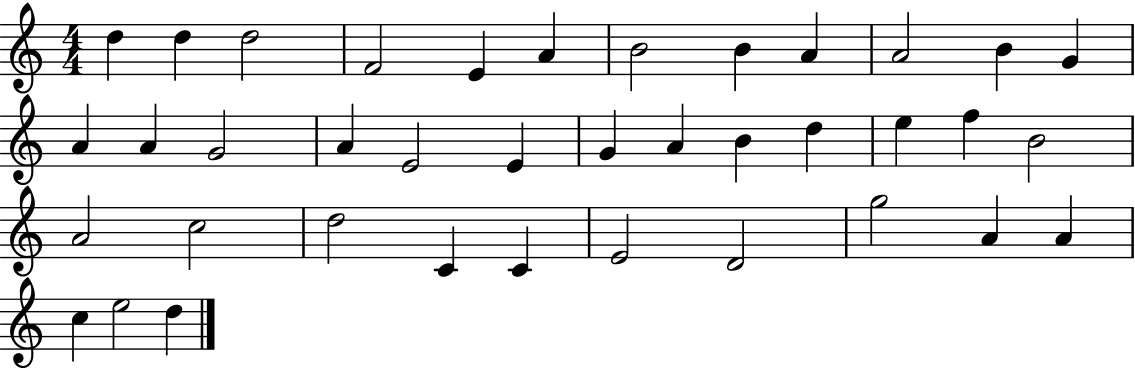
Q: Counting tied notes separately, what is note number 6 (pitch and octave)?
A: A4